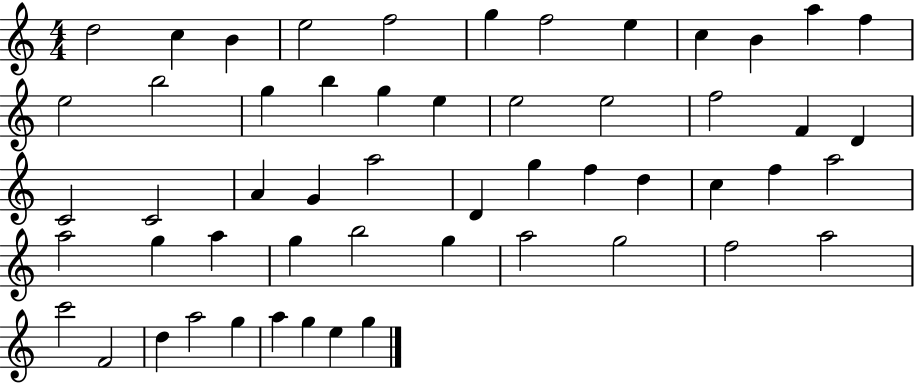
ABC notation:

X:1
T:
M:4/4
L:1/8
K:C
d4 c2 B2 | e4 f4 | g2 f4 e2 | c2 B2 a2 f2 |
e4 b4 | g2 b2 g2 e2 | e4 e4 | f4 F2 D2 |
C4 C4 | A2 G2 a4 | D2 g2 f2 d2 | c2 f2 a4 |
a4 g2 a2 | g2 b4 g2 | a4 g4 | f4 a4 |
c'4 F4 | d2 a4 g2 | a2 g2 e2 g2 |]